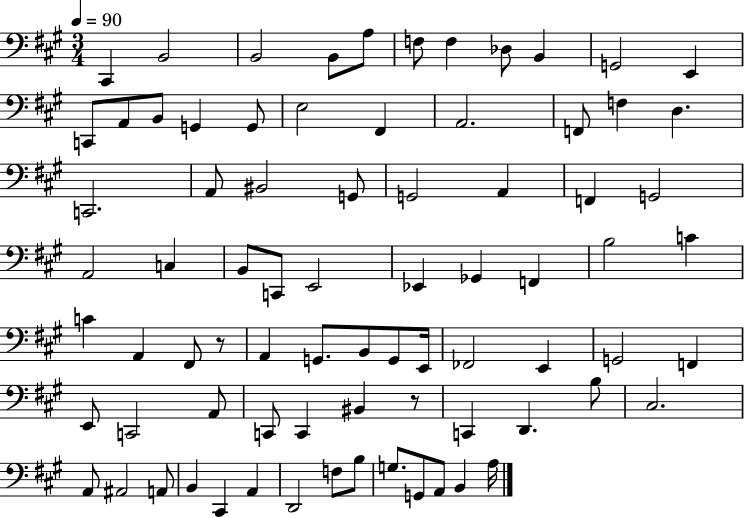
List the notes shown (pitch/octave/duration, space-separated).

C#2/q B2/h B2/h B2/e A3/e F3/e F3/q Db3/e B2/q G2/h E2/q C2/e A2/e B2/e G2/q G2/e E3/h F#2/q A2/h. F2/e F3/q D3/q. C2/h. A2/e B#2/h G2/e G2/h A2/q F2/q G2/h A2/h C3/q B2/e C2/e E2/h Eb2/q Gb2/q F2/q B3/h C4/q C4/q A2/q F#2/e R/e A2/q G2/e. B2/e G2/e E2/s Fb2/h E2/q G2/h F2/q E2/e C2/h A2/e C2/e C2/q B#2/q R/e C2/q D2/q. B3/e C#3/h. A2/e A#2/h A2/e B2/q C#2/q A2/q D2/h F3/e B3/e G3/e. G2/e A2/e B2/q A3/s